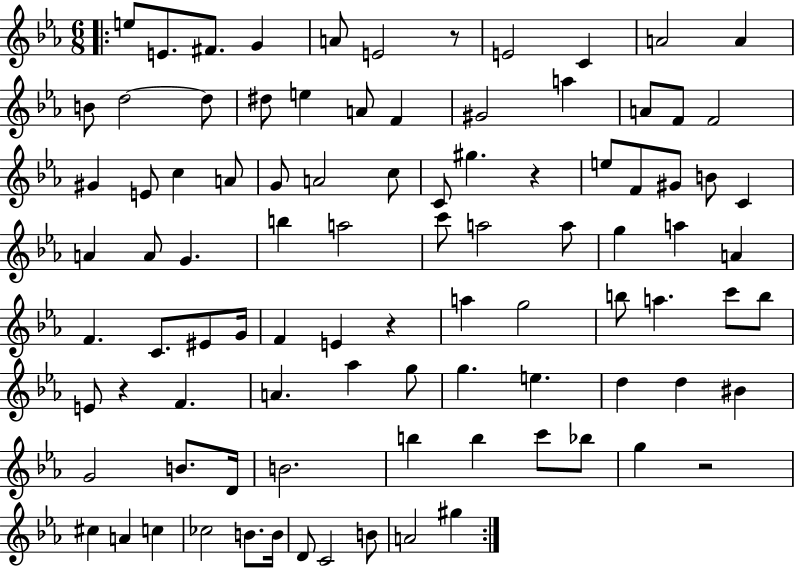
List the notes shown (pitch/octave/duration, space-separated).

E5/e E4/e. F#4/e. G4/q A4/e E4/h R/e E4/h C4/q A4/h A4/q B4/e D5/h D5/e D#5/e E5/q A4/e F4/q G#4/h A5/q A4/e F4/e F4/h G#4/q E4/e C5/q A4/e G4/e A4/h C5/e C4/e G#5/q. R/q E5/e F4/e G#4/e B4/e C4/q A4/q A4/e G4/q. B5/q A5/h C6/e A5/h A5/e G5/q A5/q A4/q F4/q. C4/e. E#4/e G4/s F4/q E4/q R/q A5/q G5/h B5/e A5/q. C6/e B5/e E4/e R/q F4/q. A4/q. Ab5/q G5/e G5/q. E5/q. D5/q D5/q B#4/q G4/h B4/e. D4/s B4/h. B5/q B5/q C6/e Bb5/e G5/q R/h C#5/q A4/q C5/q Cb5/h B4/e. B4/s D4/e C4/h B4/e A4/h G#5/q